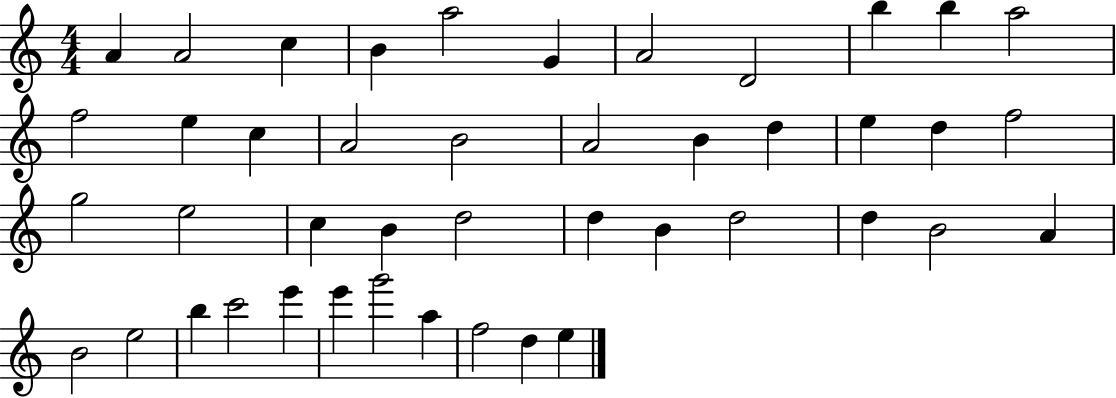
A4/q A4/h C5/q B4/q A5/h G4/q A4/h D4/h B5/q B5/q A5/h F5/h E5/q C5/q A4/h B4/h A4/h B4/q D5/q E5/q D5/q F5/h G5/h E5/h C5/q B4/q D5/h D5/q B4/q D5/h D5/q B4/h A4/q B4/h E5/h B5/q C6/h E6/q E6/q G6/h A5/q F5/h D5/q E5/q